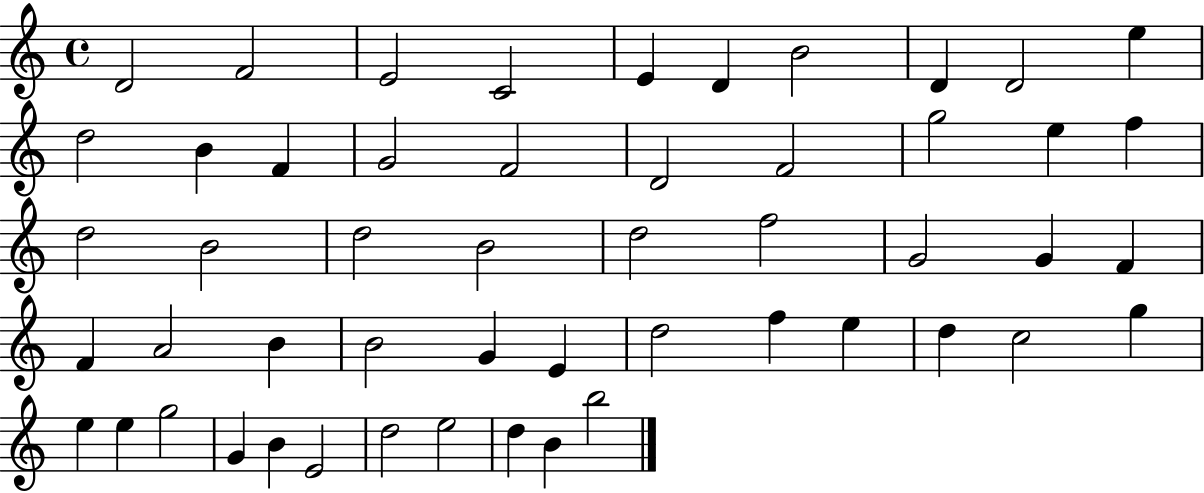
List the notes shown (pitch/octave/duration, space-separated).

D4/h F4/h E4/h C4/h E4/q D4/q B4/h D4/q D4/h E5/q D5/h B4/q F4/q G4/h F4/h D4/h F4/h G5/h E5/q F5/q D5/h B4/h D5/h B4/h D5/h F5/h G4/h G4/q F4/q F4/q A4/h B4/q B4/h G4/q E4/q D5/h F5/q E5/q D5/q C5/h G5/q E5/q E5/q G5/h G4/q B4/q E4/h D5/h E5/h D5/q B4/q B5/h